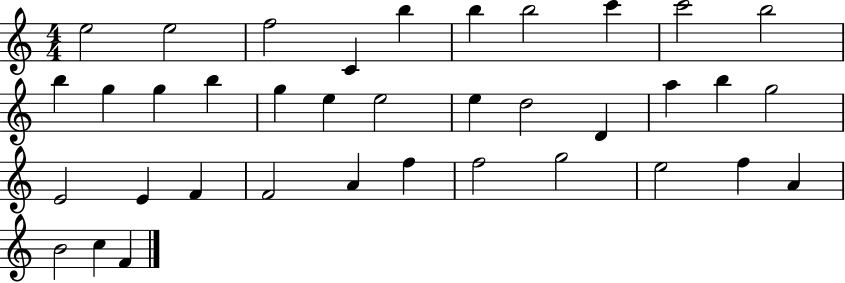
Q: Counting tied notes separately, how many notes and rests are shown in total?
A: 37